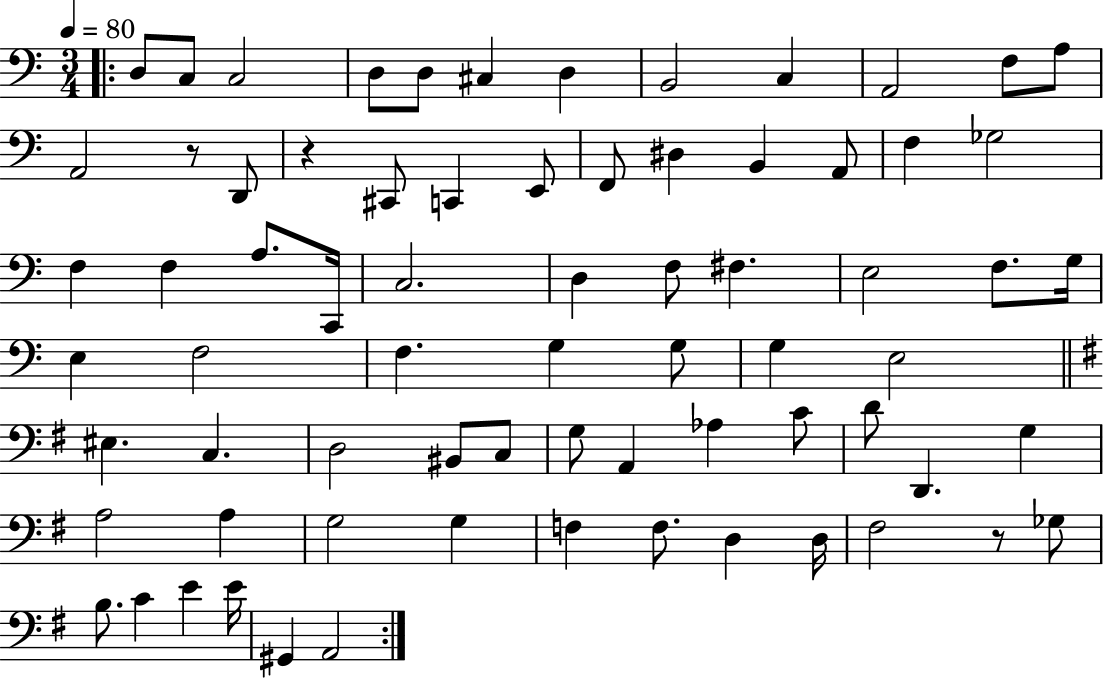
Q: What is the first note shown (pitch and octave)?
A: D3